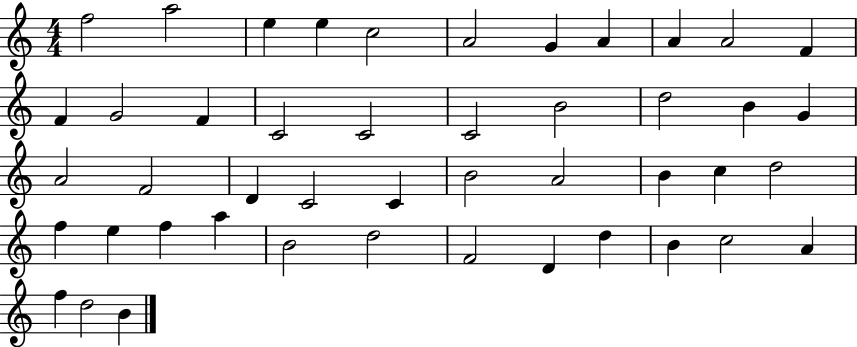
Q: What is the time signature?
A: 4/4